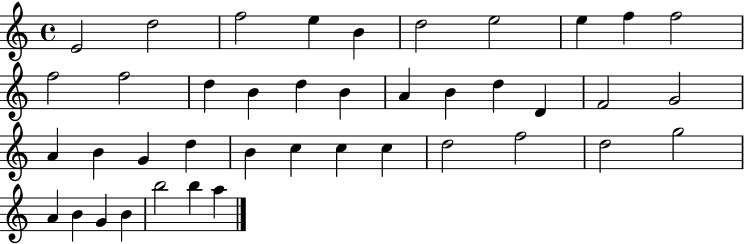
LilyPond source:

{
  \clef treble
  \time 4/4
  \defaultTimeSignature
  \key c \major
  e'2 d''2 | f''2 e''4 b'4 | d''2 e''2 | e''4 f''4 f''2 | \break f''2 f''2 | d''4 b'4 d''4 b'4 | a'4 b'4 d''4 d'4 | f'2 g'2 | \break a'4 b'4 g'4 d''4 | b'4 c''4 c''4 c''4 | d''2 f''2 | d''2 g''2 | \break a'4 b'4 g'4 b'4 | b''2 b''4 a''4 | \bar "|."
}